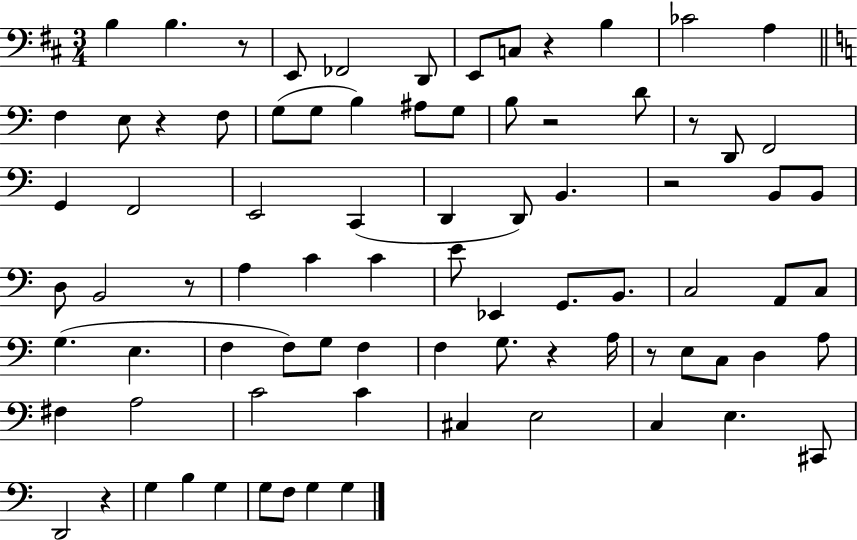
B3/q B3/q. R/e E2/e Fb2/h D2/e E2/e C3/e R/q B3/q Cb4/h A3/q F3/q E3/e R/q F3/e G3/e G3/e B3/q A#3/e G3/e B3/e R/h D4/e R/e D2/e F2/h G2/q F2/h E2/h C2/q D2/q D2/e B2/q. R/h B2/e B2/e D3/e B2/h R/e A3/q C4/q C4/q E4/e Eb2/q G2/e. B2/e. C3/h A2/e C3/e G3/q. E3/q. F3/q F3/e G3/e F3/q F3/q G3/e. R/q A3/s R/e E3/e C3/e D3/q A3/e F#3/q A3/h C4/h C4/q C#3/q E3/h C3/q E3/q. C#2/e D2/h R/q G3/q B3/q G3/q G3/e F3/e G3/q G3/q